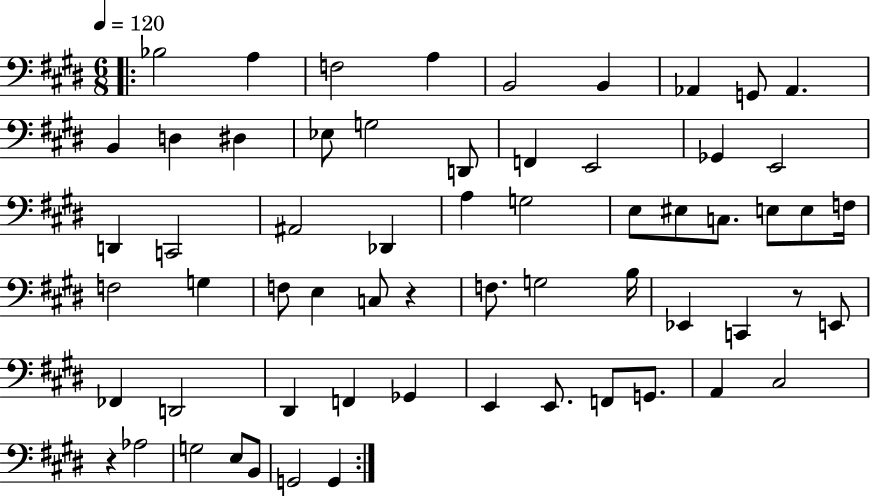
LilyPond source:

{
  \clef bass
  \numericTimeSignature
  \time 6/8
  \key e \major
  \tempo 4 = 120
  \repeat volta 2 { \bar ".|:" bes2 a4 | f2 a4 | b,2 b,4 | aes,4 g,8 aes,4. | \break b,4 d4 dis4 | ees8 g2 d,8 | f,4 e,2 | ges,4 e,2 | \break d,4 c,2 | ais,2 des,4 | a4 g2 | e8 eis8 c8. e8 e8 f16 | \break f2 g4 | f8 e4 c8 r4 | f8. g2 b16 | ees,4 c,4 r8 e,8 | \break fes,4 d,2 | dis,4 f,4 ges,4 | e,4 e,8. f,8 g,8. | a,4 cis2 | \break r4 aes2 | g2 e8 b,8 | g,2 g,4 | }
}